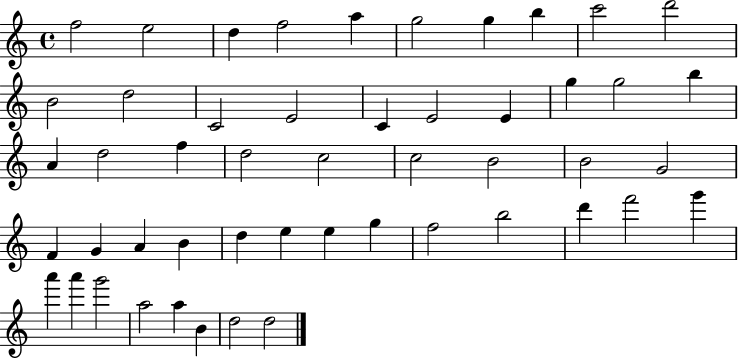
F5/h E5/h D5/q F5/h A5/q G5/h G5/q B5/q C6/h D6/h B4/h D5/h C4/h E4/h C4/q E4/h E4/q G5/q G5/h B5/q A4/q D5/h F5/q D5/h C5/h C5/h B4/h B4/h G4/h F4/q G4/q A4/q B4/q D5/q E5/q E5/q G5/q F5/h B5/h D6/q F6/h G6/q A6/q A6/q G6/h A5/h A5/q B4/q D5/h D5/h